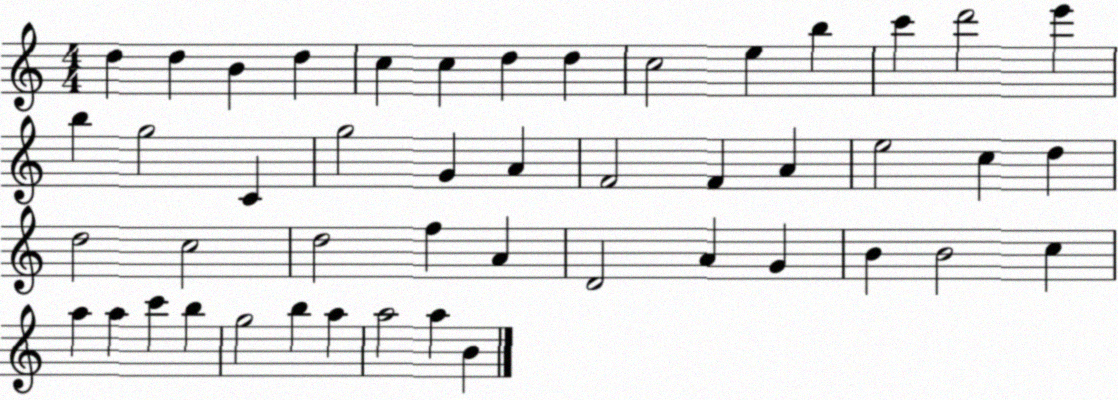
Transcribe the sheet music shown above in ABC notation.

X:1
T:
M:4/4
L:1/8
K:C
d2 d2 B2 d2 | c2 c2 d2 d2 | c4 e2 b2 | c'2 d'4 e'2 |
b2 g4 C2 | g4 G2 A2 | F4 F2 A2 | e4 c2 d2 |
d4 c4 | d4 f2 A2 | D4 A2 G2 | B2 B4 c2 |
a2 a2 c'2 b2 | g4 b2 a2 | a4 a2 B2 |]